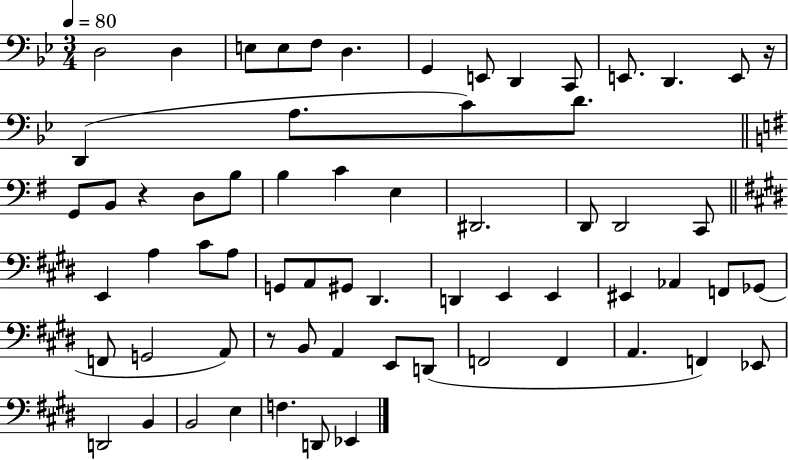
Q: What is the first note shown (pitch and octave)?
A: D3